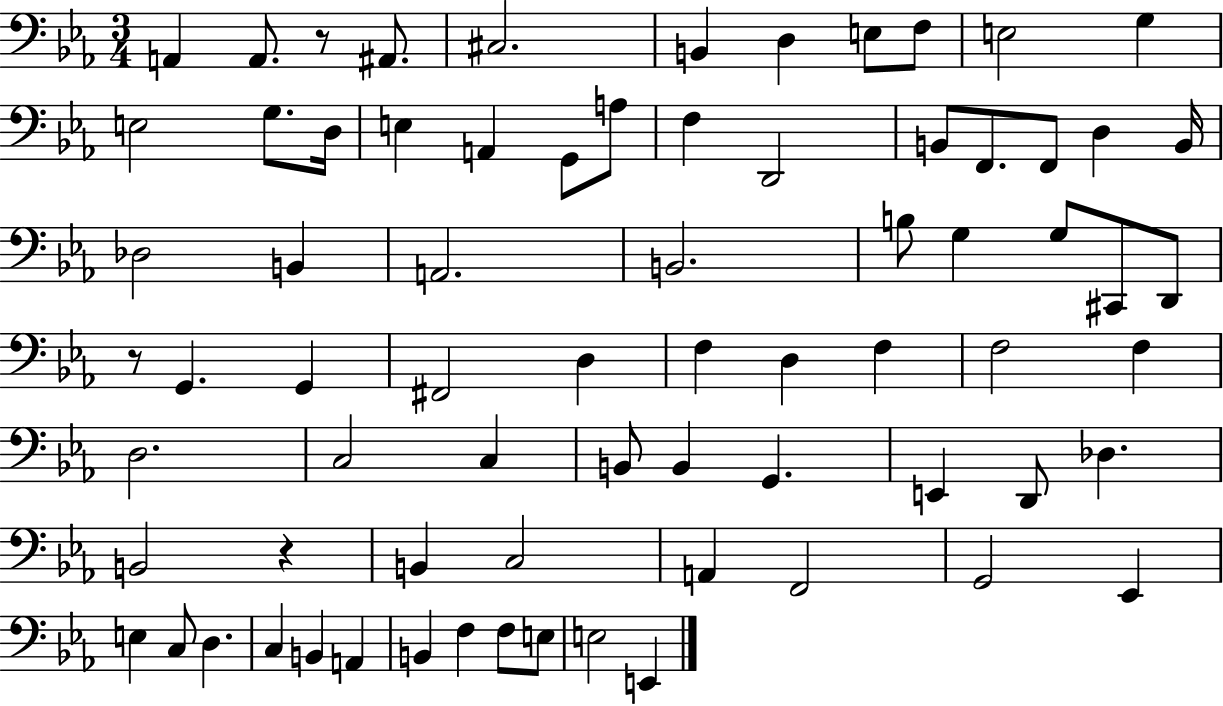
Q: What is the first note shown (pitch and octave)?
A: A2